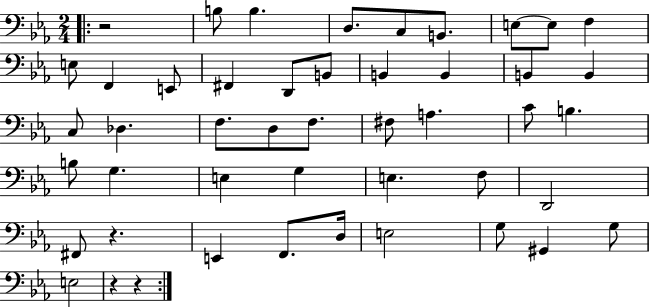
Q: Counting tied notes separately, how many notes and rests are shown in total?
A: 47